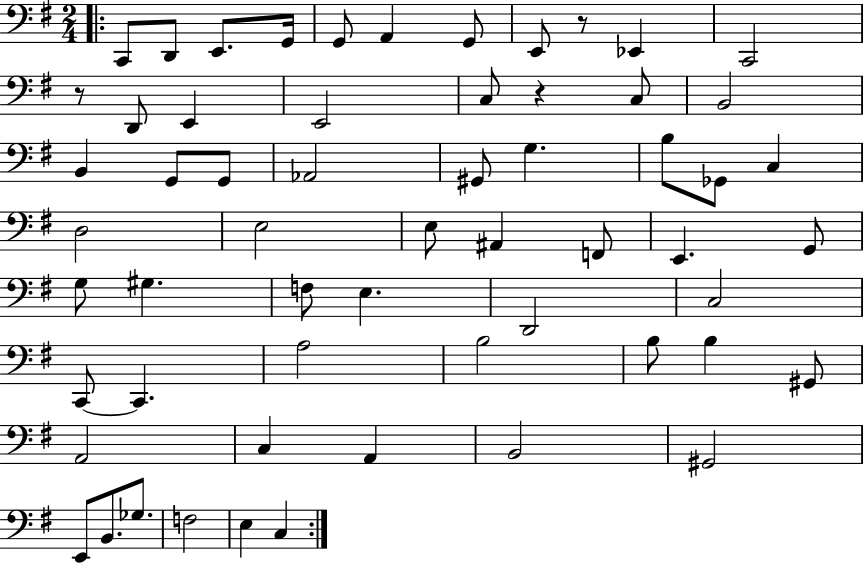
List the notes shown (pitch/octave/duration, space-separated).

C2/e D2/e E2/e. G2/s G2/e A2/q G2/e E2/e R/e Eb2/q C2/h R/e D2/e E2/q E2/h C3/e R/q C3/e B2/h B2/q G2/e G2/e Ab2/h G#2/e G3/q. B3/e Gb2/e C3/q D3/h E3/h E3/e A#2/q F2/e E2/q. G2/e G3/e G#3/q. F3/e E3/q. D2/h C3/h C2/e C2/q. A3/h B3/h B3/e B3/q G#2/e A2/h C3/q A2/q B2/h G#2/h E2/e B2/e. Gb3/e. F3/h E3/q C3/q